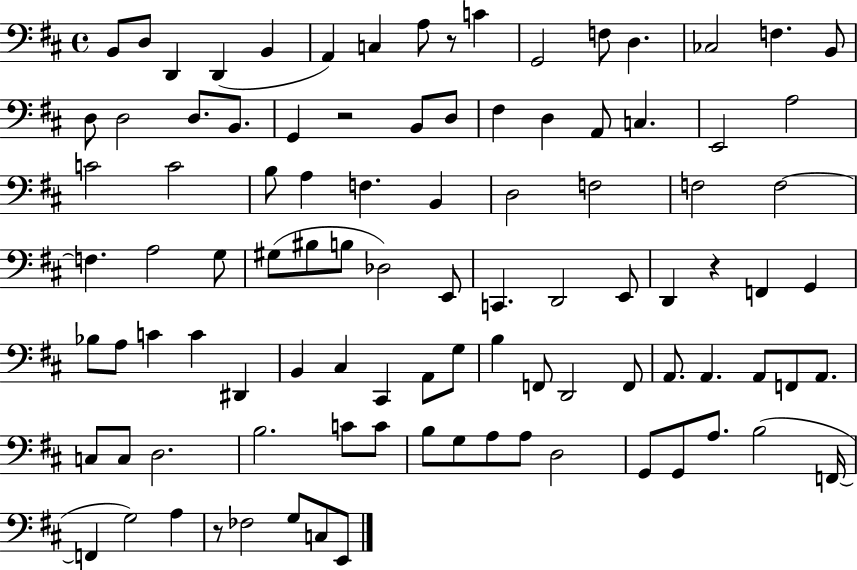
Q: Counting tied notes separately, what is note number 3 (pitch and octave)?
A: D2